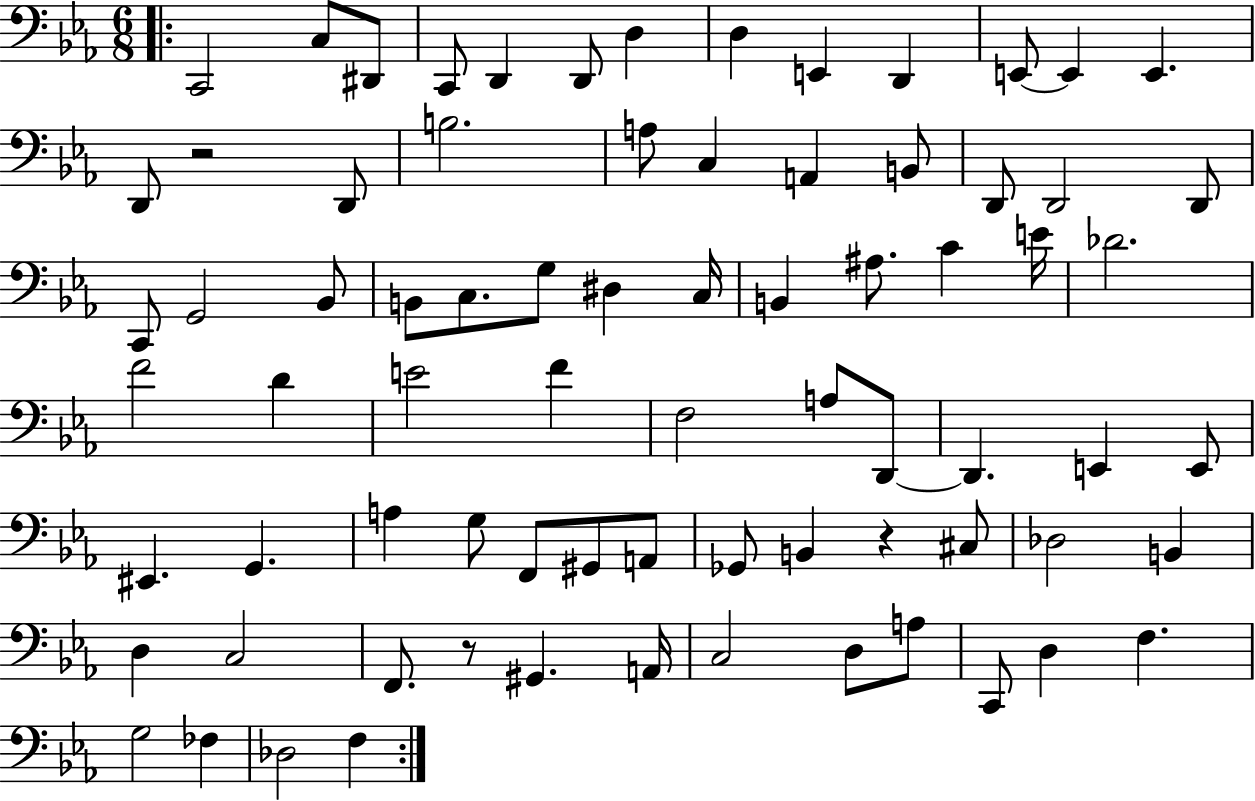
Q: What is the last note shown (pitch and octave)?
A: F3